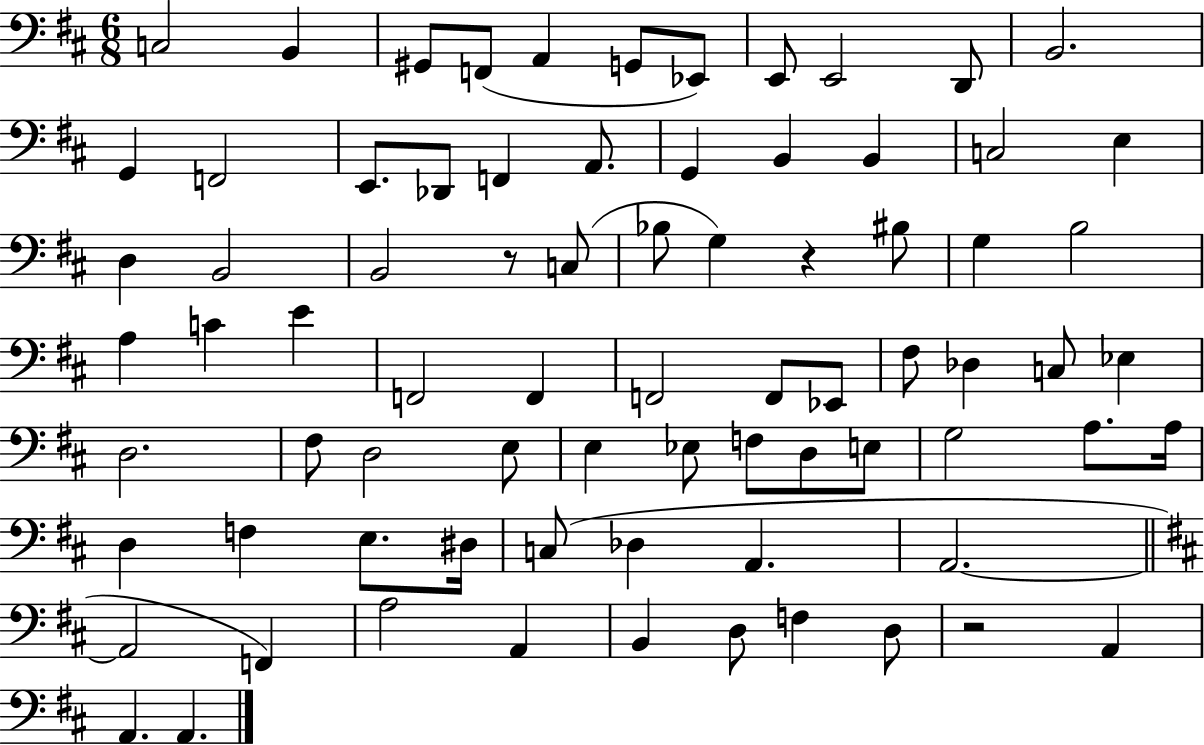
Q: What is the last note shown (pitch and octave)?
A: A2